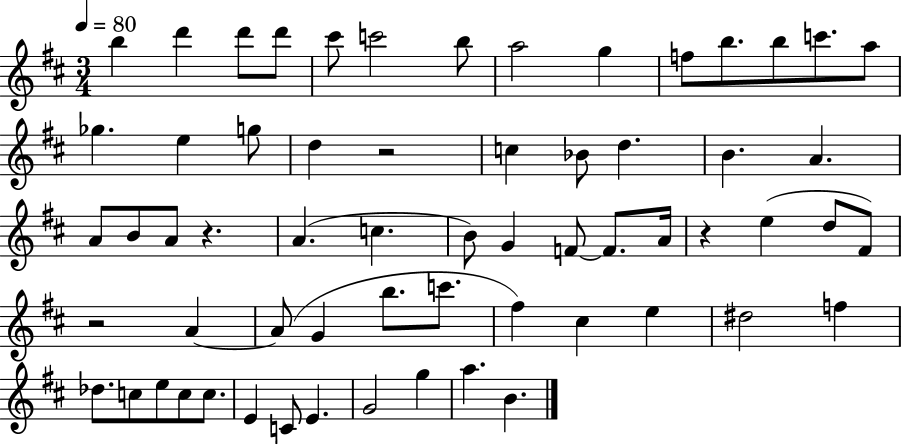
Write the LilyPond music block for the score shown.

{
  \clef treble
  \numericTimeSignature
  \time 3/4
  \key d \major
  \tempo 4 = 80
  b''4 d'''4 d'''8 d'''8 | cis'''8 c'''2 b''8 | a''2 g''4 | f''8 b''8. b''8 c'''8. a''8 | \break ges''4. e''4 g''8 | d''4 r2 | c''4 bes'8 d''4. | b'4. a'4. | \break a'8 b'8 a'8 r4. | a'4.( c''4. | b'8) g'4 f'8~ f'8. a'16 | r4 e''4( d''8 fis'8) | \break r2 a'4~ | a'8( g'4 b''8. c'''8. | fis''4) cis''4 e''4 | dis''2 f''4 | \break des''8. c''8 e''8 c''8 c''8. | e'4 c'8 e'4. | g'2 g''4 | a''4. b'4. | \break \bar "|."
}